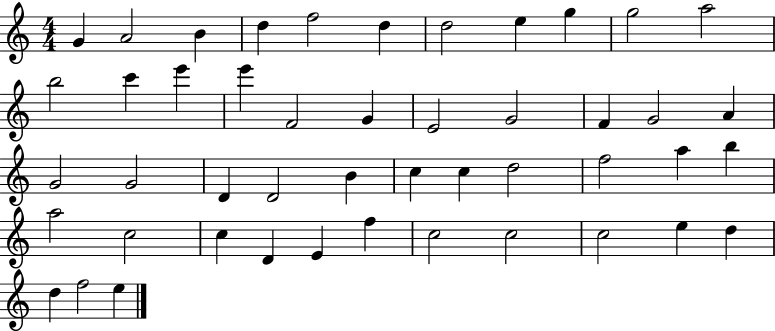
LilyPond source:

{
  \clef treble
  \numericTimeSignature
  \time 4/4
  \key c \major
  g'4 a'2 b'4 | d''4 f''2 d''4 | d''2 e''4 g''4 | g''2 a''2 | \break b''2 c'''4 e'''4 | e'''4 f'2 g'4 | e'2 g'2 | f'4 g'2 a'4 | \break g'2 g'2 | d'4 d'2 b'4 | c''4 c''4 d''2 | f''2 a''4 b''4 | \break a''2 c''2 | c''4 d'4 e'4 f''4 | c''2 c''2 | c''2 e''4 d''4 | \break d''4 f''2 e''4 | \bar "|."
}